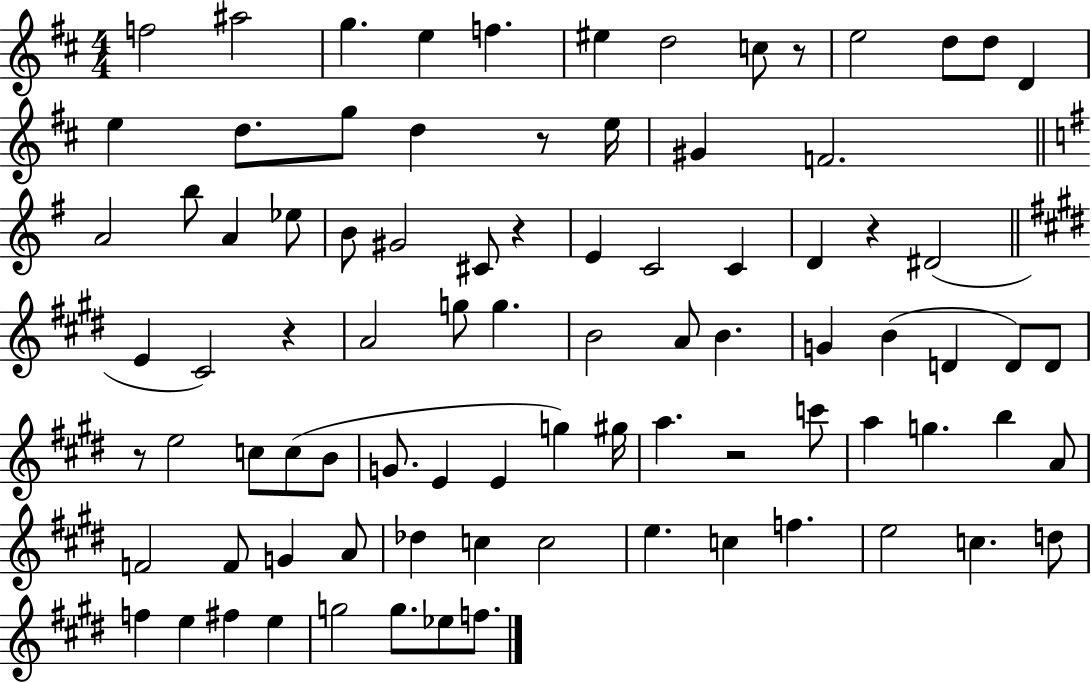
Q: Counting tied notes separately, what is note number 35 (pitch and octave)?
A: G5